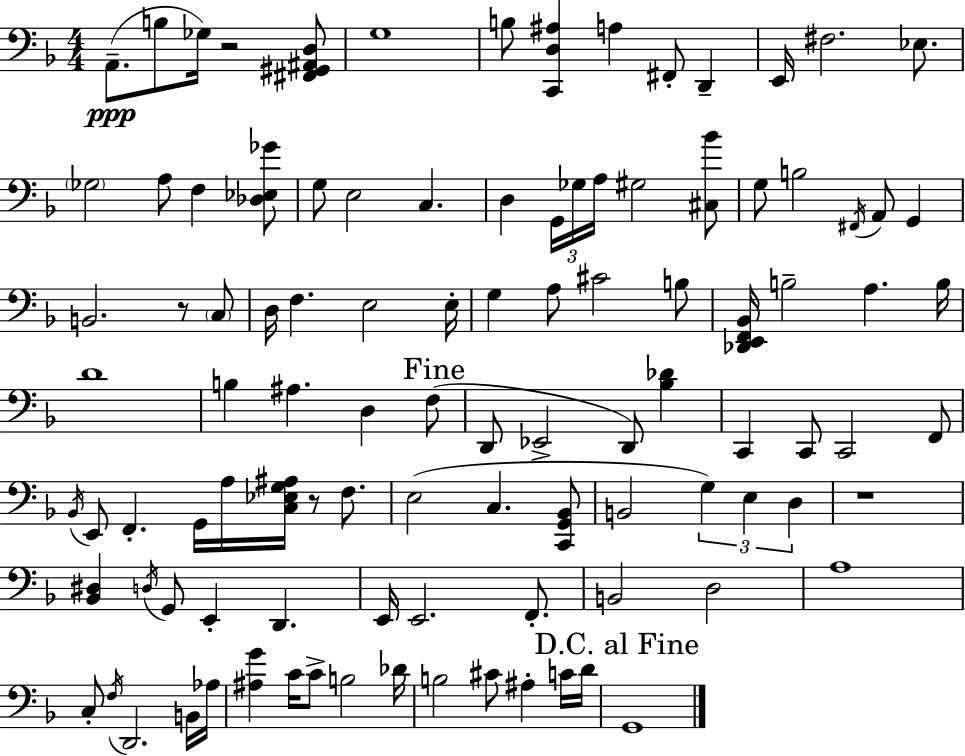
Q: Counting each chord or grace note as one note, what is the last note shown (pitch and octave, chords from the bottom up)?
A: G2